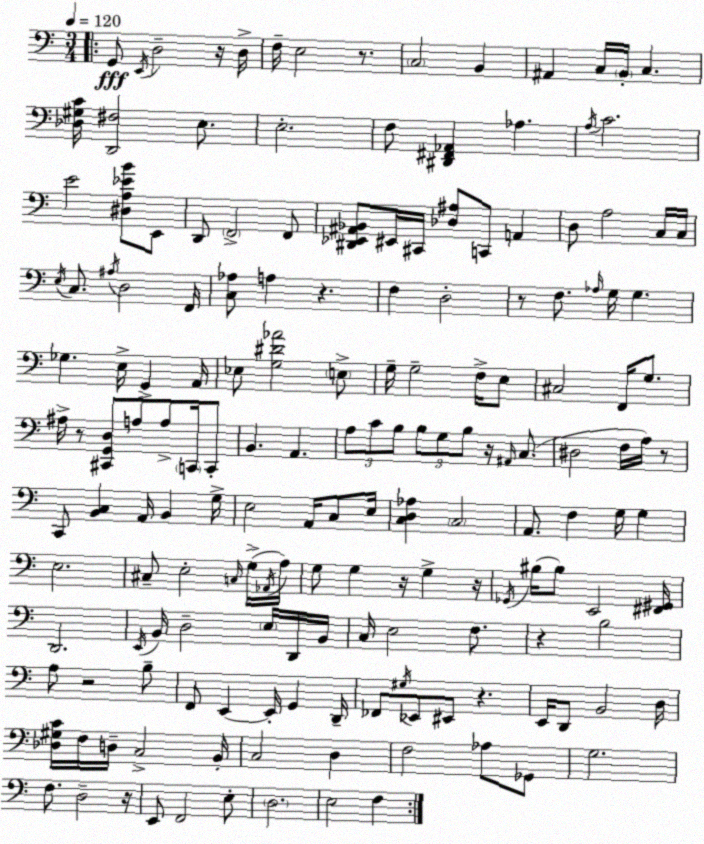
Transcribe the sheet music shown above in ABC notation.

X:1
T:
M:3/4
L:1/8
Q:1/4=120
K:C clef=bass
|: !fff!G,, {/E,,/2} !tenuto!D,4 z/2 !accent!D,/2 | !tenuto!F,/2 E,4 z3/2 | C,4 B,,2 | ^A,,2 C,/2 .B,,/2 C,3 |
[_D,^G,C]/2 [=D,,^F,]4 E,3/2 | .E,6 | F, [^D,,^F,,_A,,]2 _A,3 | {/A,/2} C6 |
E4 [^D,A,_EB] =E,, | D,, !accent!F,,4 F,, | [^D,,_E,,^A,,_B,,] ^E,,/2 ^C,,/2 [_D,^A,] =C,, =A,,2 | D, A,4 C,/2 C,/2 |
{/E,/2} C,3/2 {/^A,/2} D,4 F,,/2 | [C,_A,] =A,2 z3 | F,2 .D,4 | z F,3/2 {_A,/2} G,/2 G,3 |
_G,3 !accent!E,/2 !accent!=G,,2 A,,/2 | _E, [G,^D_A]4 !accent!=E, | !tenuto!G,/2 !tenuto!G,4 !accent!F,/2 E, | ^C,4 F,,/2 G,3/2 |
!accent!^A,/2 z [^C,,G,,D,] =A, !accent!=A, =C,,/2 .=C,, | B,,3 A,,3 | (3A, C B, (3B, G, B, z/2 {^A,,/2} (C,3/2 | ^D,4 F,/2 A,/2) z |
C,, [B,,C,]2 A,,/2 B,,2 !accent!G,/2 | E,4 A,,/2 C, E,/2 | [C,D,_A,]2 C,4 | A,,3/2 F,2 G,/2 G,2 |
E,6 | !tenuto!^C, .E,4 {=C,/2} (!accent!G,/2 {/_A,,/2} =A,/2) | G, G,2 z/2 !accent!G,2 z/2 | {/_G,,/2} (^B,/2 ^B,) E,,4 [^F,,^G,,]/2 |
D,,6 | {/E,,/2} B,,/2 !tenuto!D,4 E,/2 D,,/2 B,,/2 | C,/2 E,4 F,3/2 | z2 B,4 |
A, z4 !tenuto!B, | F,, E,,2- .E,,/2 G,,2 !tenuto!D,,/2 | _F,, {/^G,/2} _E,, ^E,, z3 | E,,/2 D,, B,,4 D,/2 |
[_D,^G,C]/2 F,/2 !tenuto!=D,/2 !accent!C,4 .B,,/2 | C,4 D,2 | F,4 _A, _G,, | G,6 |
F,3/2 !tenuto!D,4 z/2 | E,, F,,4 .E, | D,6 | E,4 F,2 :|